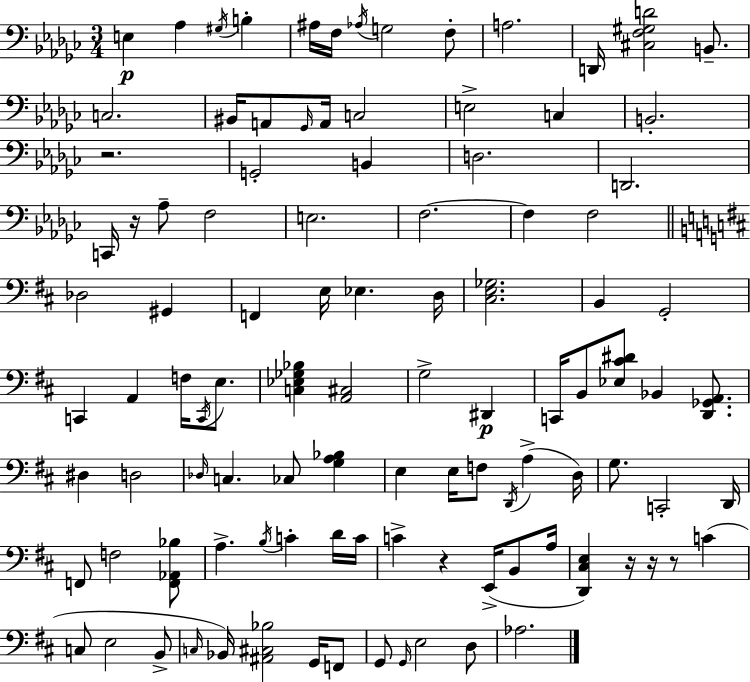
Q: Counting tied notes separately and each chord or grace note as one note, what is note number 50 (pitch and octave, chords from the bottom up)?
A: G3